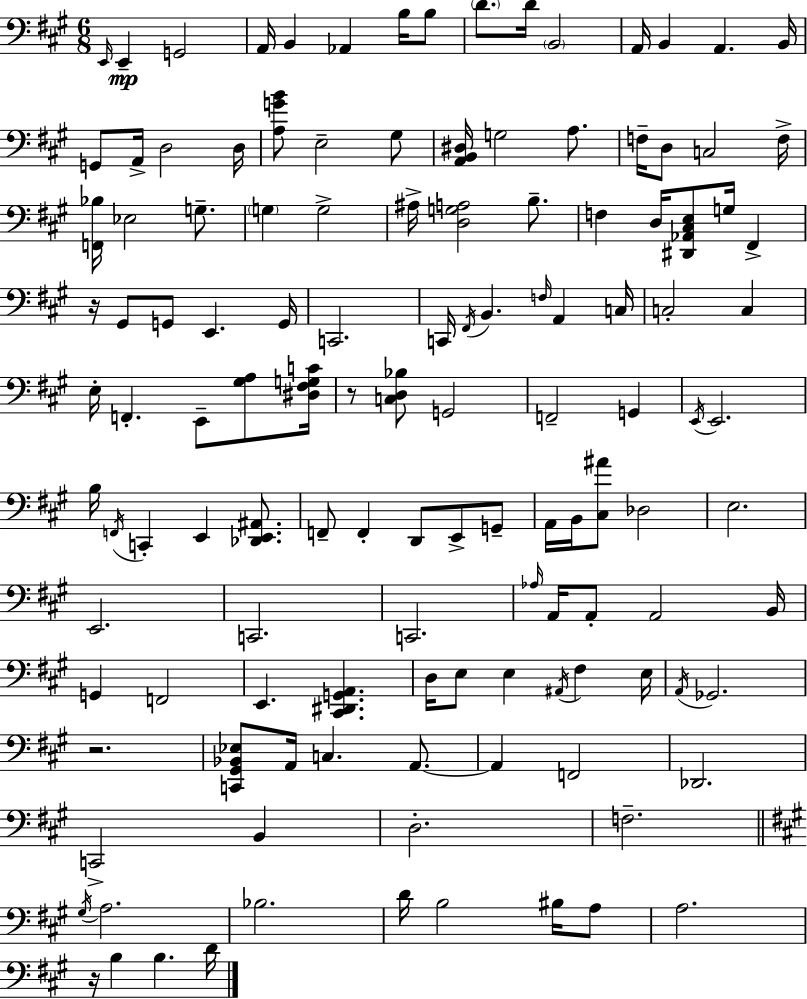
{
  \clef bass
  \numericTimeSignature
  \time 6/8
  \key a \major
  \grace { e,16 }\mp e,4-- g,2 | a,16 b,4 aes,4 b16 b8 | \parenthesize d'8. d'16 \parenthesize b,2 | a,16 b,4 a,4. b,16 | \break g,8 a,16-> d2 d16 | <a g' b'>8 e2-- gis8 | <a, b, dis>16 g2 a8. | f16-- d8 c2 f16-> | \break <f, bes>16 ees2 g8.-- | \parenthesize g4 g2-> | ais16-> <d g a>2 b8.-- | f4 d16 <dis, aes, cis e>8 g16 fis,4-> | \break r16 gis,8 g,8 e,4. g,16 | c,2. | c,16 \acciaccatura { fis,16 } b,4. \grace { f16 } a,4 c16 | c2-. c4 | \break e16-. f,4.-. e,8-- <gis a>8 <dis fis g c'>16 | r8 <c d bes>8 g,2 | f,2-- g,4 | \acciaccatura { e,16 } e,2. | \break b16 \acciaccatura { f,16 } c,4-. e,4 <des, e, ais,>8. | f,8-- f,4-. d,8 e,8-> g,8-- | a,16 b,16 <cis ais'>8 des2 | e2. | \break e,2. | c,2. | c,2. | \grace { aes16 } a,16 a,8-. a,2 b,16 | \break g,4 f,2 | e,4. <cis, dis, g, a,>4. | d16 e8 e4 \acciaccatura { ais,16 } fis4 e16 | \acciaccatura { a,16 } ges,2. | \break r2. | <c, gis, bes, ees>8 a,16 c4. a,8.~ | a,4 f,2 | des,2. | \break c,2-> b,4 | d2.-. | f2.-- | \bar "||" \break \key a \major \acciaccatura { gis16 } a2. | bes2. | d'16 b2 bis16 a8 | a2. | \break r16 b4 b4. d'16 | \bar "|."
}